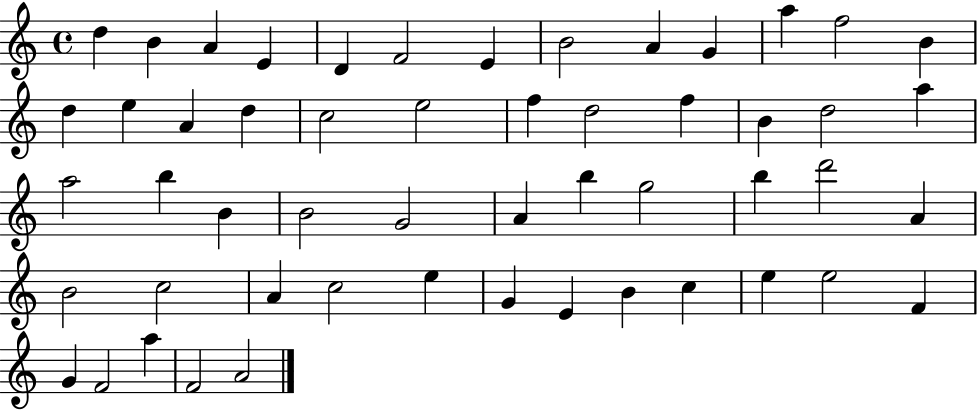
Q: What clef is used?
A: treble